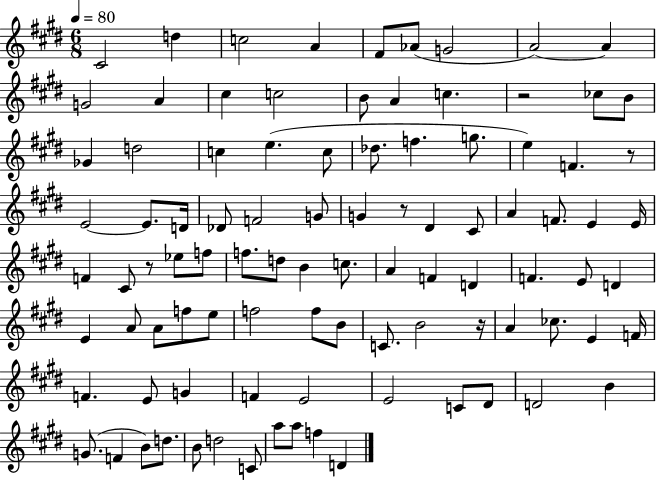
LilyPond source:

{
  \clef treble
  \numericTimeSignature
  \time 6/8
  \key e \major
  \tempo 4 = 80
  cis'2 d''4 | c''2 a'4 | fis'8 aes'8( g'2 | a'2~) a'4 | \break g'2 a'4 | cis''4 c''2 | b'8 a'4 c''4. | r2 ces''8 b'8 | \break ges'4 d''2 | c''4 e''4.( c''8 | des''8. f''4. g''8. | e''4) f'4. r8 | \break e'2~ e'8. d'16 | des'8 f'2 g'8 | g'4 r8 dis'4 cis'8 | a'4 f'8. e'4 e'16 | \break f'4 cis'8 r8 ees''8 f''8 | f''8. d''8 b'4 c''8. | a'4 f'4 d'4 | f'4. e'8 d'4 | \break e'4 a'8 a'8 f''8 e''8 | f''2 f''8 b'8 | c'8. b'2 r16 | a'4 ces''8. e'4 f'16 | \break f'4. e'8 g'4 | f'4 e'2 | e'2 c'8 dis'8 | d'2 b'4 | \break g'8.( f'4 b'8) d''8. | b'8 d''2 c'8 | a''8 a''8 f''4 d'4 | \bar "|."
}